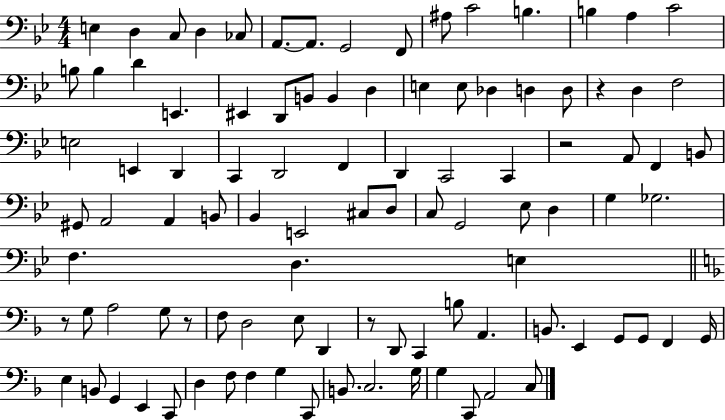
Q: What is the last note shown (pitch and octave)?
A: C3